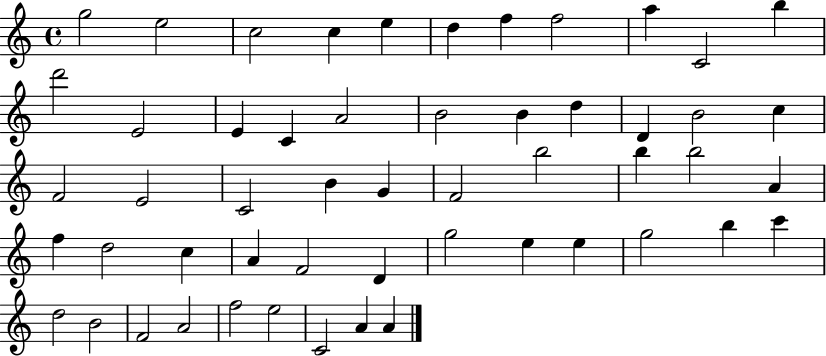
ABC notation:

X:1
T:
M:C
L:1/8
K:C
g4 e4 | c4 c2 e2 | d2 f2 f4 | a2 C4 b2 |
d'4 E4 | E2 C2 A4 | B4 B2 d2 | D2 B4 c2 |
F4 E4 | C4 B2 G2 | F4 b4 | b2 b4 A2 |
f2 d4 c2 | A2 F4 D2 | g4 e2 e2 | g4 b2 c'2 |
d4 B4 | F4 A4 | f4 e4 | C4 A2 A2 |]